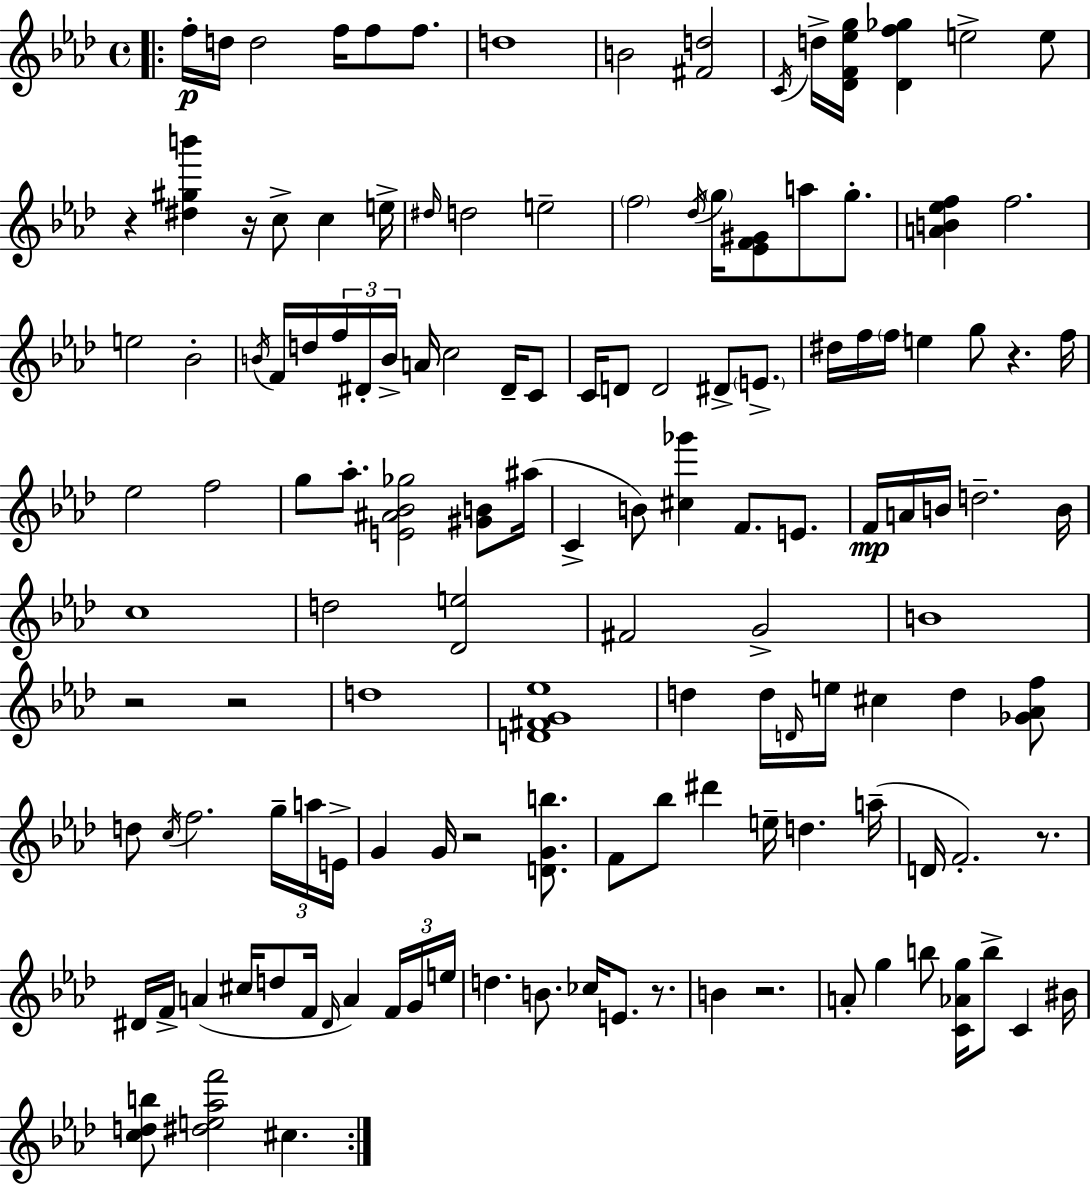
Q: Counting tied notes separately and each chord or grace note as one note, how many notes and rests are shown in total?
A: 137